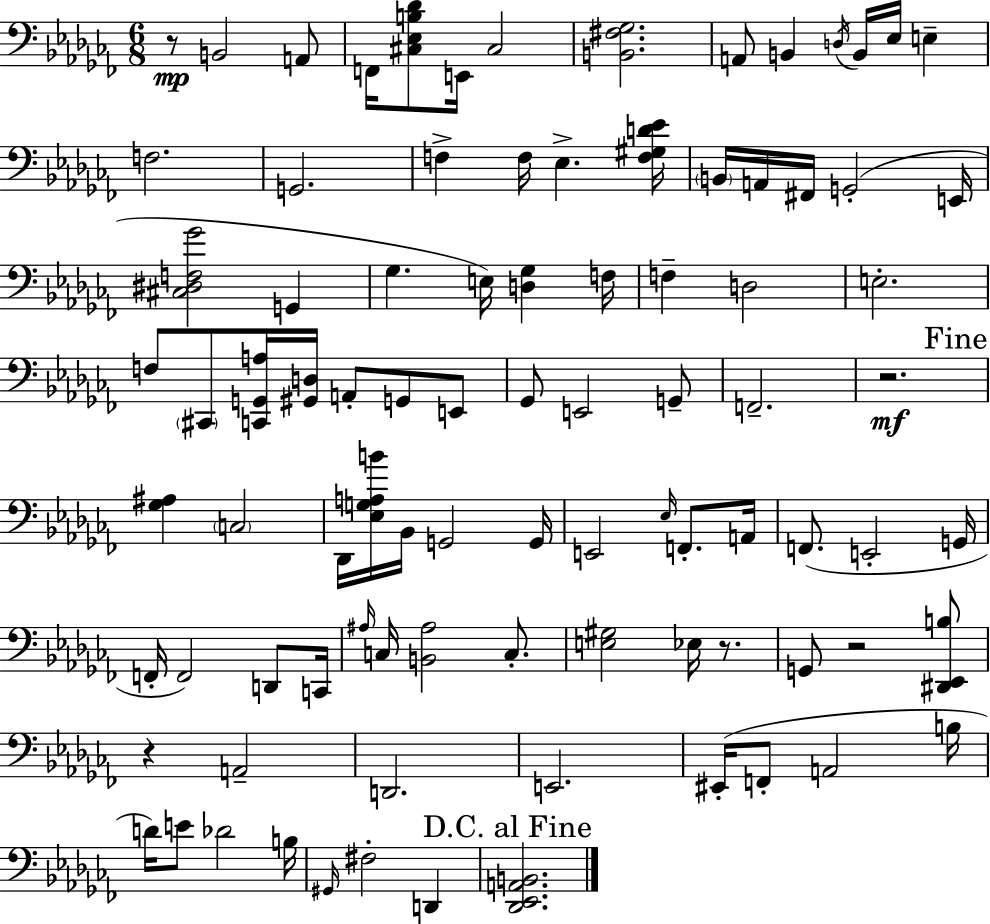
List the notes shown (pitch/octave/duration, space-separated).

R/e B2/h A2/e F2/s [C#3,Eb3,B3,Db4]/e E2/s C#3/h [B2,F#3,Gb3]/h. A2/e B2/q {D3/s} B2/s Eb3/s E3/q F3/h. G2/h. F3/q F3/s Eb3/q. [F3,G#3,D4,Eb4]/s B2/s A2/s F#2/s G2/h E2/s [C#3,D#3,F3,Gb4]/h G2/q Gb3/q. E3/s [D3,Gb3]/q F3/s F3/q D3/h E3/h. F3/e C#2/e [C2,G2,A3]/s [G#2,D3]/s A2/e G2/e E2/e Gb2/e E2/h G2/e F2/h. R/h. [Gb3,A#3]/q C3/h Db2/s [Eb3,G3,A3,B4]/s Bb2/s G2/h G2/s E2/h {Eb3/s} F2/e. A2/s F2/e. E2/h G2/s F2/s F2/h D2/e C2/s {A#3/s} C3/s [B2,A#3]/h C3/e. [E3,G#3]/h Eb3/s R/e. G2/e R/h [D#2,Eb2,B3]/e R/q A2/h D2/h. E2/h. E#2/s F2/e A2/h B3/s D4/s E4/e Db4/h B3/s {G#2/s} F#3/h D2/q [Db2,Eb2,A2,B2]/h.